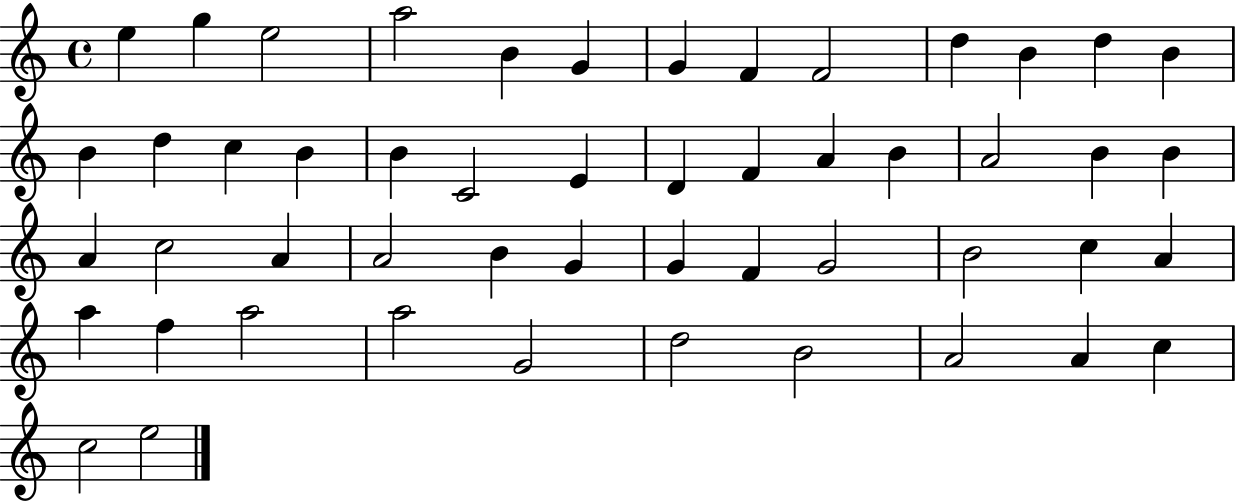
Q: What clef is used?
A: treble